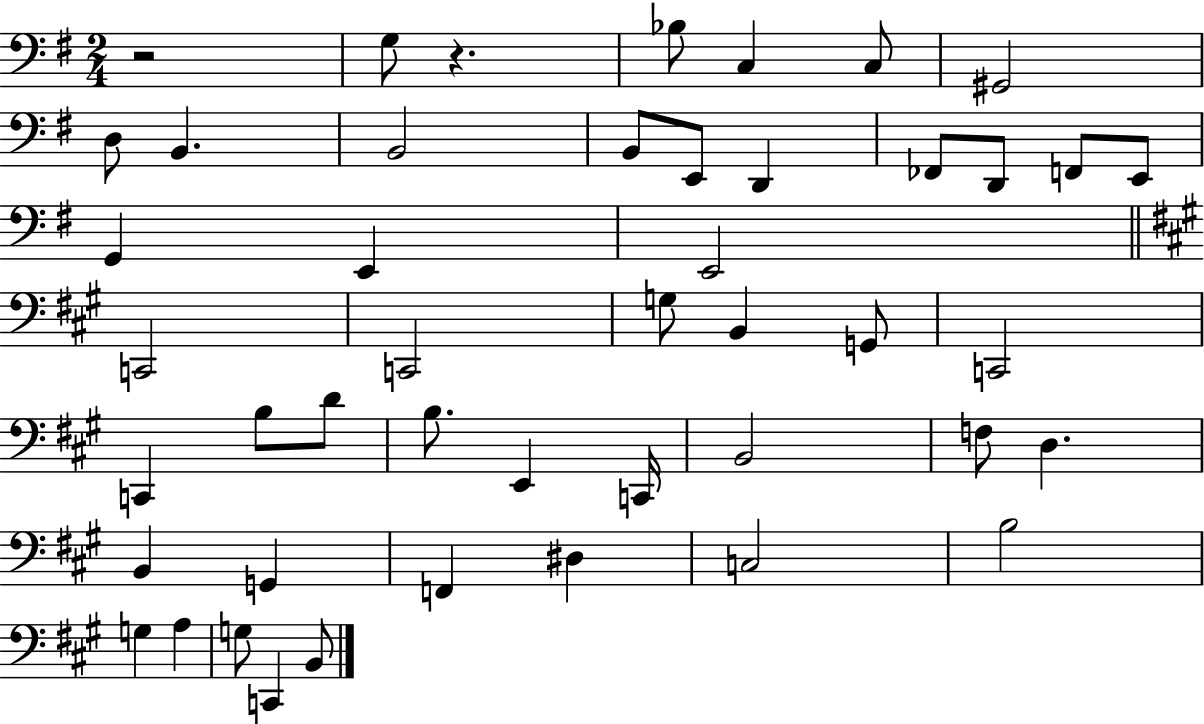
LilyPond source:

{
  \clef bass
  \numericTimeSignature
  \time 2/4
  \key g \major
  r2 | g8 r4. | bes8 c4 c8 | gis,2 | \break d8 b,4. | b,2 | b,8 e,8 d,4 | fes,8 d,8 f,8 e,8 | \break g,4 e,4 | e,2 | \bar "||" \break \key a \major c,2 | c,2 | g8 b,4 g,8 | c,2 | \break c,4 b8 d'8 | b8. e,4 c,16 | b,2 | f8 d4. | \break b,4 g,4 | f,4 dis4 | c2 | b2 | \break g4 a4 | g8 c,4 b,8 | \bar "|."
}